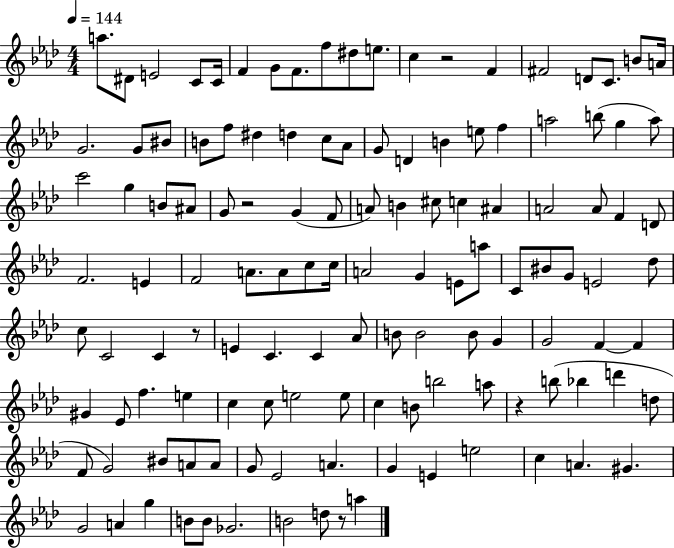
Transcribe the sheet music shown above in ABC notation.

X:1
T:
M:4/4
L:1/8
Q:1/4=144
K:Ab
=a3/2 ^D =E4 C C/2 | F2 G F3/2 f ^d =e3/2 | c2 z4 F2 | ^F4 =D C3/2 =B =A/2 |
G6 G ^B | =B f ^d2 =d2 c A | G =D2 =B2 =e f2 | =a4 (=b g2 =a) |
c'4 g2 =B ^A | G z4 (G2 F | =A) =B2 ^c =c2 ^A2 | =A4 =A F2 =D |
F6 =E2 | F4 =A3/2 =A c c/2 | =A4 G2 =E =a | C ^B G =E4 d |
c C4 C2 z | =E2 C3 C2 A | =B =B4 =B G2 | G4 F2- F2 |
^G2 E f3 =e2 | c2 c =e4 =e | c2 =B =b4 =a | z2 (=b _b2 =d'2 =d |
F G4) ^B =A =A | G E4 =A3 | G2 =E2 =e4 | c2 =A3 ^G3 |
G4 =A2 g2 | =B =B _G6 | =B4 =d z =a2 |]